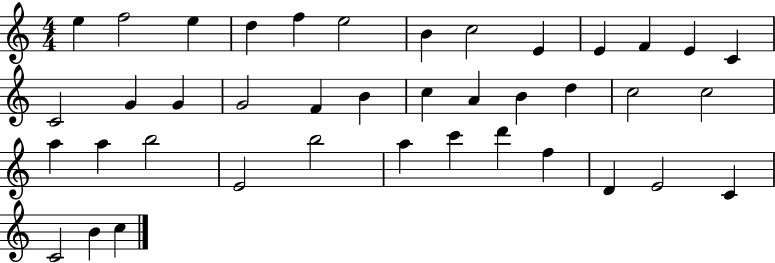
{
  \clef treble
  \numericTimeSignature
  \time 4/4
  \key c \major
  e''4 f''2 e''4 | d''4 f''4 e''2 | b'4 c''2 e'4 | e'4 f'4 e'4 c'4 | \break c'2 g'4 g'4 | g'2 f'4 b'4 | c''4 a'4 b'4 d''4 | c''2 c''2 | \break a''4 a''4 b''2 | e'2 b''2 | a''4 c'''4 d'''4 f''4 | d'4 e'2 c'4 | \break c'2 b'4 c''4 | \bar "|."
}